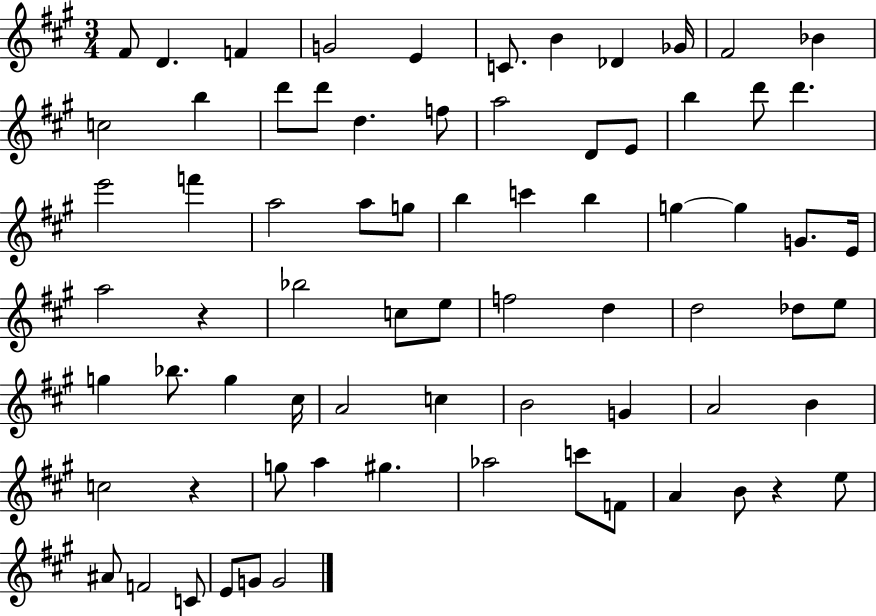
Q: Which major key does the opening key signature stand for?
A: A major